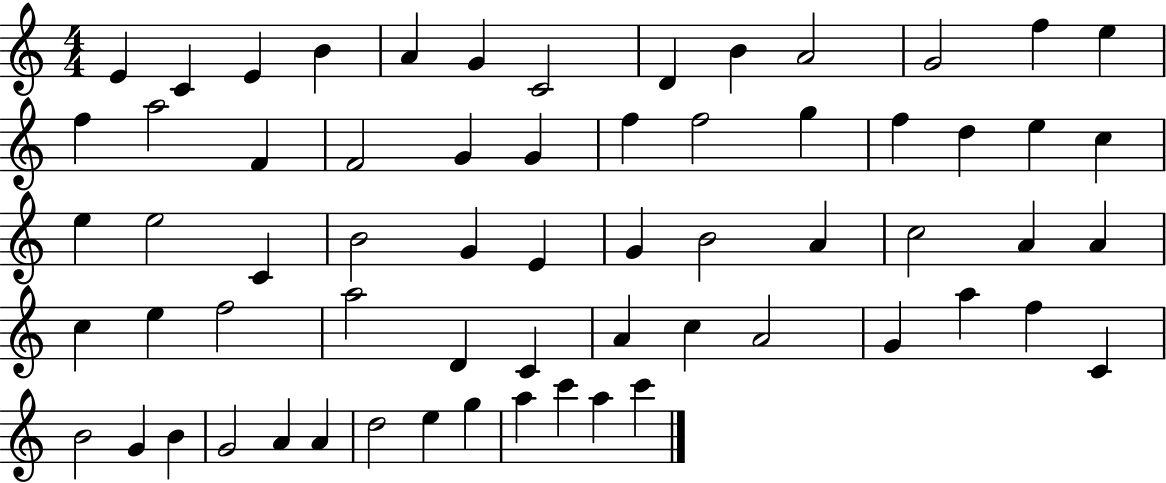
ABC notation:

X:1
T:
M:4/4
L:1/8
K:C
E2 C2 E2 B2 | A2 G2 C4 | D2 B2 A4 | G4 f2 e2 |
f2 a4 F2 | F4 G2 G2 | f2 f4 g2 | f2 d2 e2 c2 |
e2 e4 C2 | B4 G2 E2 | G2 B4 A2 | c4 A2 A2 |
c2 e2 f4 | a4 D2 C2 | A2 c2 A4 | G2 a2 f2 C2 |
B4 G2 B2 | G4 A2 A2 | d4 e2 g2 | a2 c'2 a2 c'2 |]